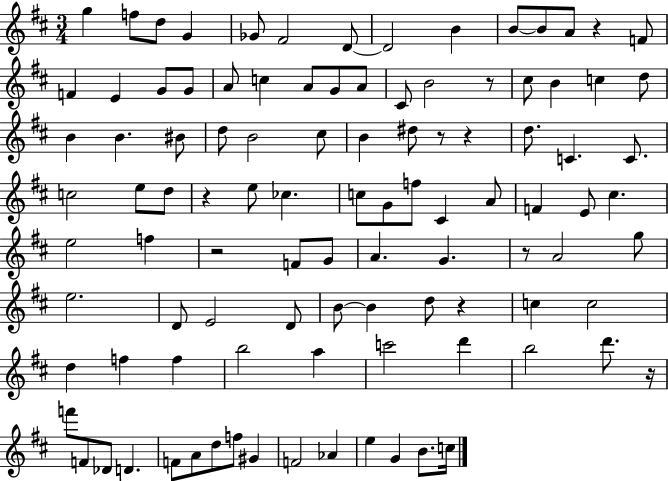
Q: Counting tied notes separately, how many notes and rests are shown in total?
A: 102